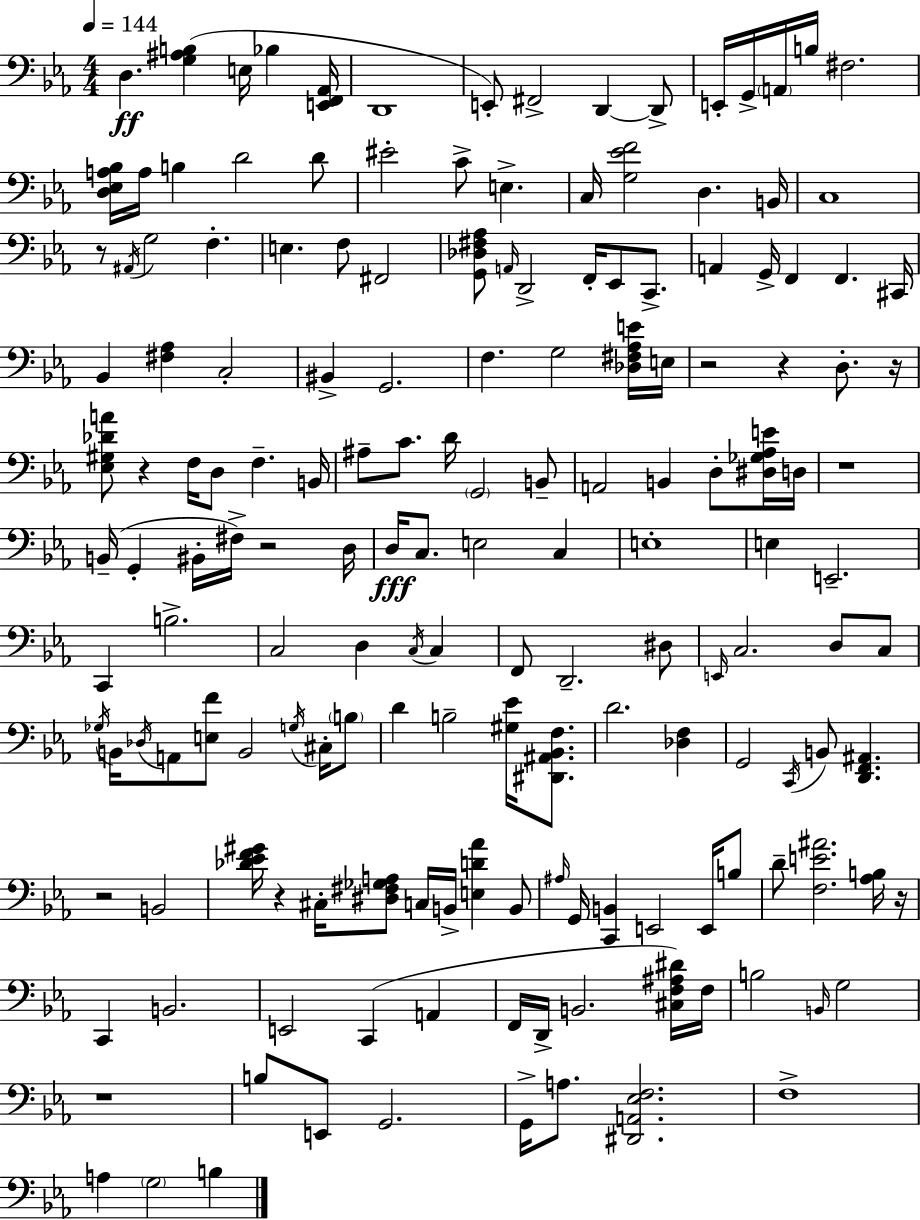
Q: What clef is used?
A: bass